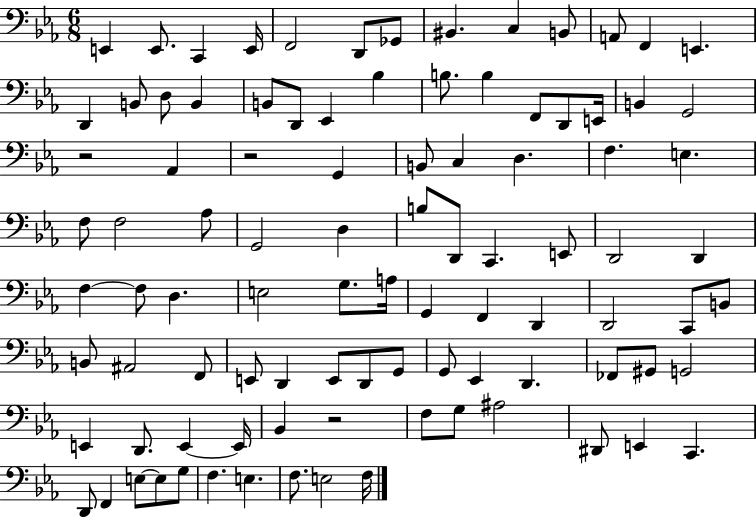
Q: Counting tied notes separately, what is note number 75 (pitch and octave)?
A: E2